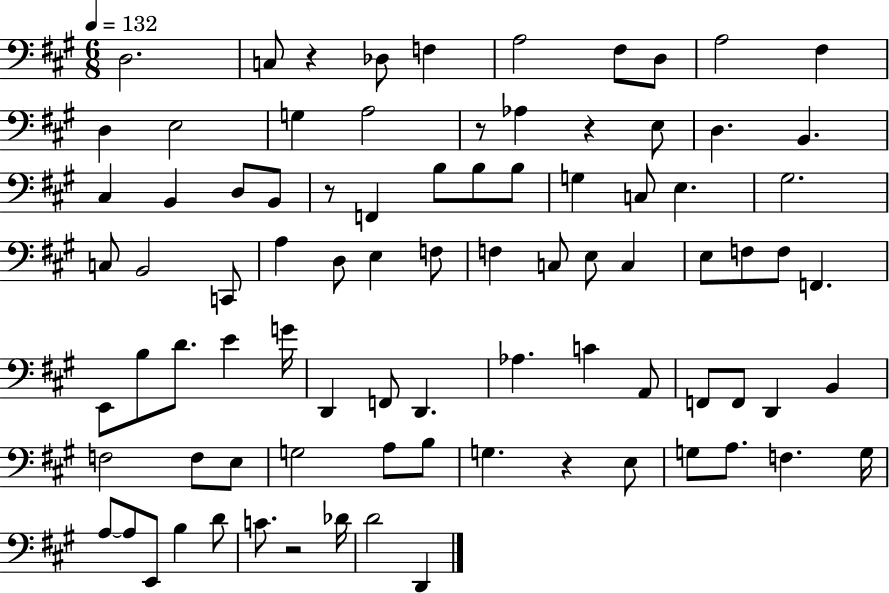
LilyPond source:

{
  \clef bass
  \numericTimeSignature
  \time 6/8
  \key a \major
  \tempo 4 = 132
  d2. | c8 r4 des8 f4 | a2 fis8 d8 | a2 fis4 | \break d4 e2 | g4 a2 | r8 aes4 r4 e8 | d4. b,4. | \break cis4 b,4 d8 b,8 | r8 f,4 b8 b8 b8 | g4 c8 e4. | gis2. | \break c8 b,2 c,8 | a4 d8 e4 f8 | f4 c8 e8 c4 | e8 f8 f8 f,4. | \break e,8 b8 d'8. e'4 g'16 | d,4 f,8 d,4. | aes4. c'4 a,8 | f,8 f,8 d,4 b,4 | \break f2 f8 e8 | g2 a8 b8 | g4. r4 e8 | g8 a8. f4. g16 | \break a8~ a8 e,8 b4 d'8 | c'8. r2 des'16 | d'2 d,4 | \bar "|."
}